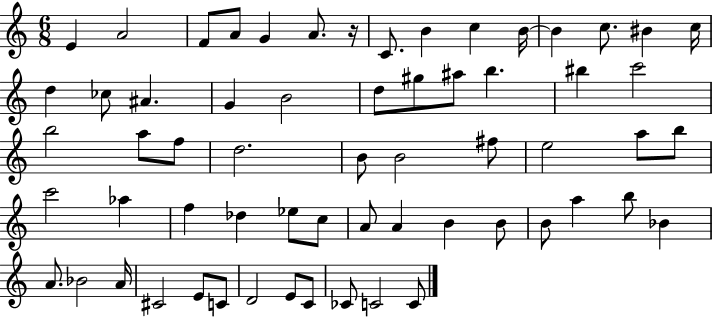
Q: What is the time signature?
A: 6/8